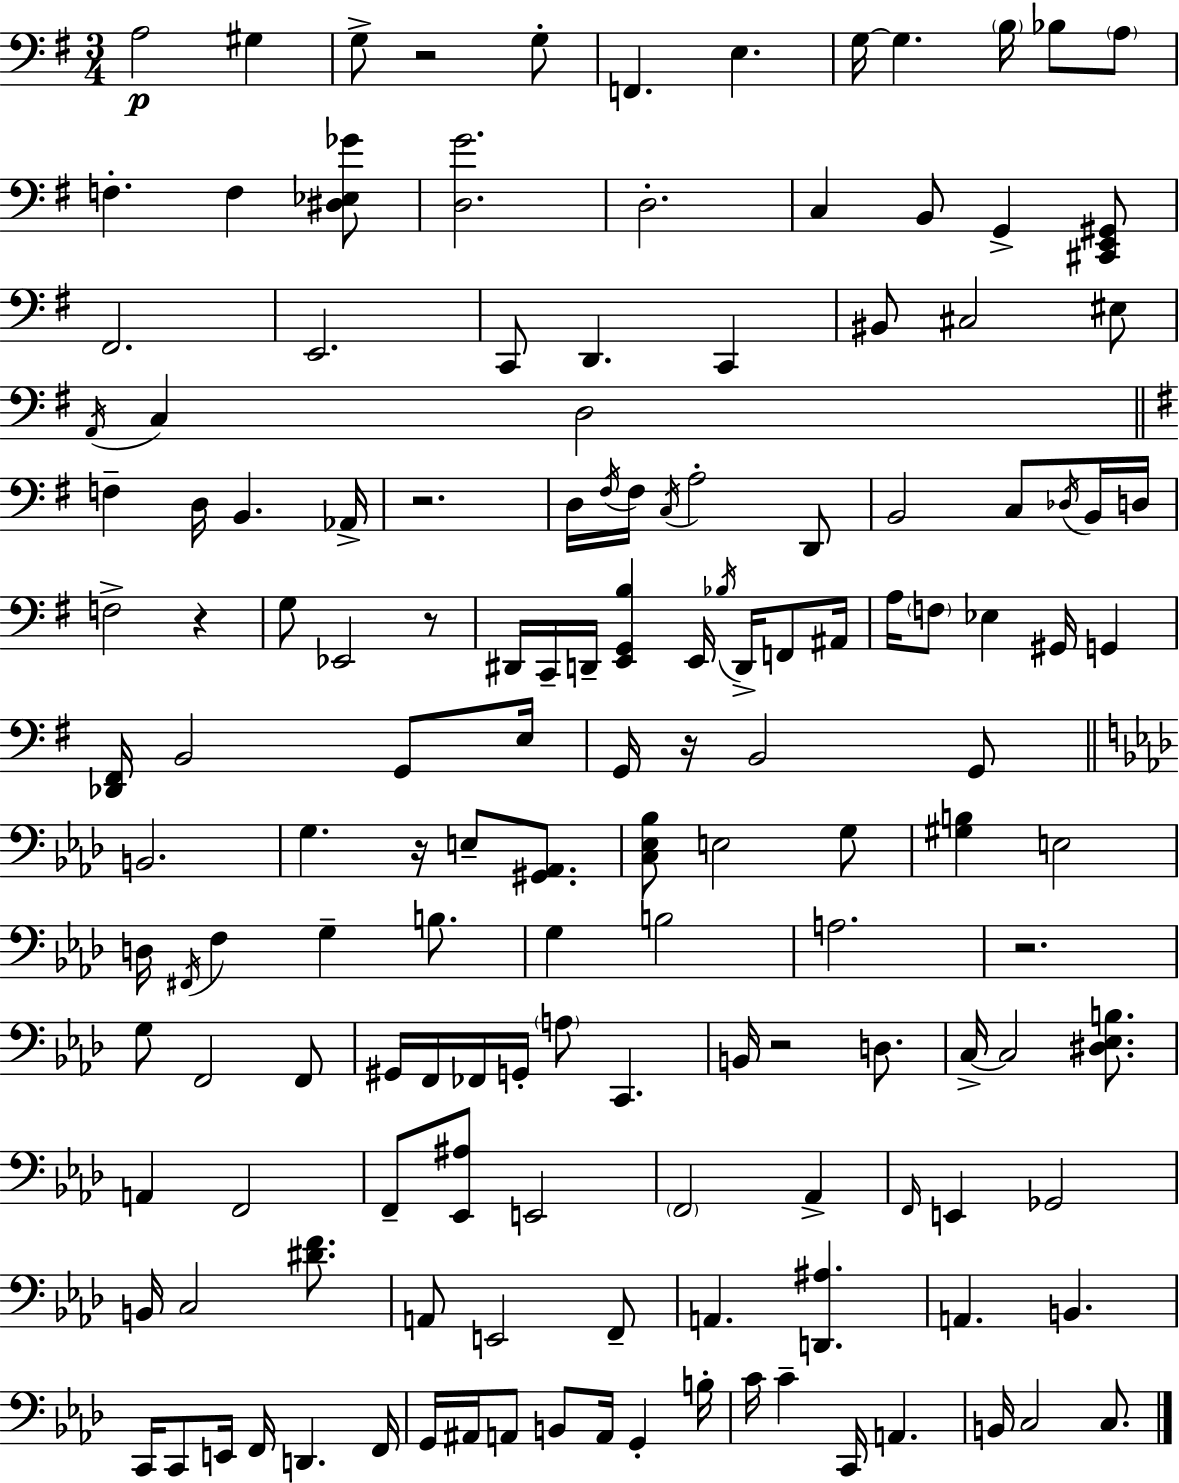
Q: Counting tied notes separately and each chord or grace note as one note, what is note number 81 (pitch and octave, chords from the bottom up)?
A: F#2